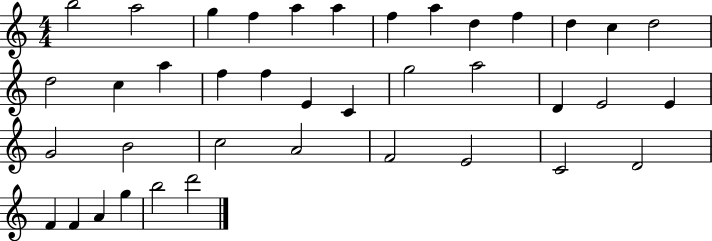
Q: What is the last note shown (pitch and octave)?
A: D6